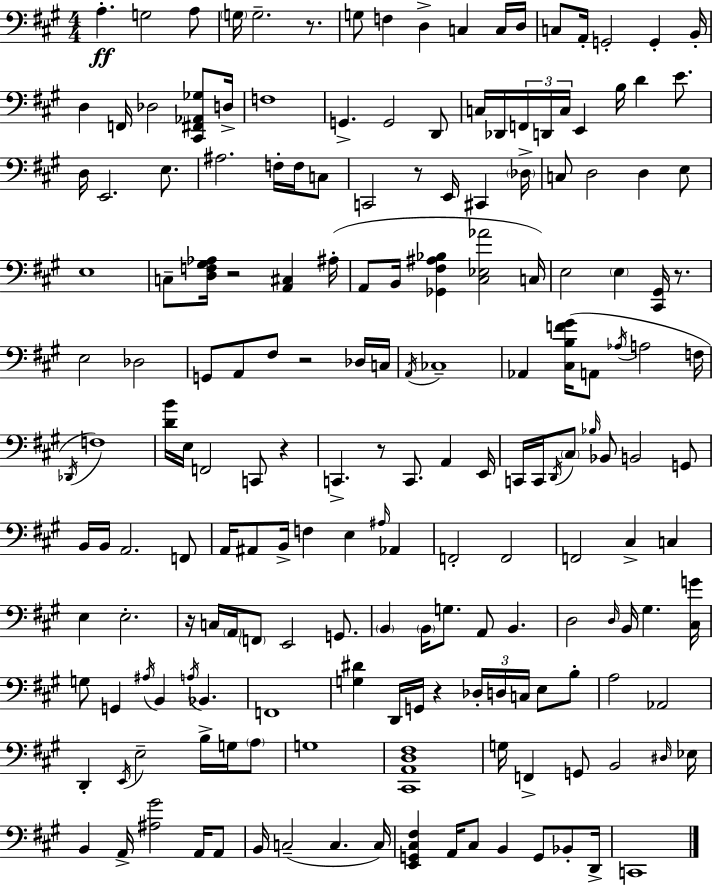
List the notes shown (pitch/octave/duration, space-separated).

A3/q. G3/h A3/e G3/s G3/h. R/e. G3/e F3/q D3/q C3/q C3/s D3/s C3/e A2/s G2/h G2/q B2/s D3/q F2/s Db3/h [C#2,F#2,Ab2,Gb3]/e D3/s F3/w G2/q. G2/h D2/e C3/s Db2/s 3(F2/s D2/s C3/s) E2/q B3/s D4/q E4/e. D3/s E2/h. E3/e. A#3/h. F3/s F3/s C3/e C2/h R/e E2/s C#2/q Db3/s C3/e D3/h D3/q E3/e E3/w C3/e [D3,F3,G#3,Ab3]/s R/h [A2,C#3]/q A#3/s A2/e B2/s [Gb2,F#3,A#3,Bb3]/q [C#3,Eb3,Ab4]/h C3/s E3/h E3/q [C#2,G#2]/s R/e. E3/h Db3/h G2/e A2/e F#3/e R/h Db3/s C3/s {A2/s} Cb3/w Ab2/q [C#3,B3,F4,G#4]/s A2/e {Ab3/s} A3/h F3/s {Db2/s} F3/w [D4,B4]/s E3/s F2/h C2/e R/q C2/q. R/e C2/e. A2/q E2/s C2/s C2/s {D2/s} C#3/e {Bb3/s} Bb2/e B2/h G2/e B2/s B2/s A2/h. F2/e A2/s A#2/e B2/s F3/q E3/q {A#3/s} Ab2/q F2/h F2/h F2/h C#3/q C3/q E3/q E3/h. R/s C3/s A2/s F2/e E2/h G2/e. B2/q B2/s G3/e. A2/e B2/q. D3/h {D3/s} B2/s G#3/q. [C#3,G4]/s G3/e G2/q {A#3/s} B2/q {A3/s} Bb2/q. F2/w [G3,D#4]/q D2/s G2/s R/q 3(Db3/s D3/s C3/s) E3/e B3/e A3/h Ab2/h D2/q {E2/s} E3/h B3/s G3/s A3/e G3/w [C#2,A2,D3,F#3]/w G3/s F2/q G2/e B2/h {D#3/s} Eb3/s B2/q A2/s [A#3,G#4]/h A2/s A2/e B2/s C3/h C3/q. C3/s [E2,G2,C#3,F#3]/q A2/s C#3/e B2/q G2/e Bb2/e D2/s C2/w